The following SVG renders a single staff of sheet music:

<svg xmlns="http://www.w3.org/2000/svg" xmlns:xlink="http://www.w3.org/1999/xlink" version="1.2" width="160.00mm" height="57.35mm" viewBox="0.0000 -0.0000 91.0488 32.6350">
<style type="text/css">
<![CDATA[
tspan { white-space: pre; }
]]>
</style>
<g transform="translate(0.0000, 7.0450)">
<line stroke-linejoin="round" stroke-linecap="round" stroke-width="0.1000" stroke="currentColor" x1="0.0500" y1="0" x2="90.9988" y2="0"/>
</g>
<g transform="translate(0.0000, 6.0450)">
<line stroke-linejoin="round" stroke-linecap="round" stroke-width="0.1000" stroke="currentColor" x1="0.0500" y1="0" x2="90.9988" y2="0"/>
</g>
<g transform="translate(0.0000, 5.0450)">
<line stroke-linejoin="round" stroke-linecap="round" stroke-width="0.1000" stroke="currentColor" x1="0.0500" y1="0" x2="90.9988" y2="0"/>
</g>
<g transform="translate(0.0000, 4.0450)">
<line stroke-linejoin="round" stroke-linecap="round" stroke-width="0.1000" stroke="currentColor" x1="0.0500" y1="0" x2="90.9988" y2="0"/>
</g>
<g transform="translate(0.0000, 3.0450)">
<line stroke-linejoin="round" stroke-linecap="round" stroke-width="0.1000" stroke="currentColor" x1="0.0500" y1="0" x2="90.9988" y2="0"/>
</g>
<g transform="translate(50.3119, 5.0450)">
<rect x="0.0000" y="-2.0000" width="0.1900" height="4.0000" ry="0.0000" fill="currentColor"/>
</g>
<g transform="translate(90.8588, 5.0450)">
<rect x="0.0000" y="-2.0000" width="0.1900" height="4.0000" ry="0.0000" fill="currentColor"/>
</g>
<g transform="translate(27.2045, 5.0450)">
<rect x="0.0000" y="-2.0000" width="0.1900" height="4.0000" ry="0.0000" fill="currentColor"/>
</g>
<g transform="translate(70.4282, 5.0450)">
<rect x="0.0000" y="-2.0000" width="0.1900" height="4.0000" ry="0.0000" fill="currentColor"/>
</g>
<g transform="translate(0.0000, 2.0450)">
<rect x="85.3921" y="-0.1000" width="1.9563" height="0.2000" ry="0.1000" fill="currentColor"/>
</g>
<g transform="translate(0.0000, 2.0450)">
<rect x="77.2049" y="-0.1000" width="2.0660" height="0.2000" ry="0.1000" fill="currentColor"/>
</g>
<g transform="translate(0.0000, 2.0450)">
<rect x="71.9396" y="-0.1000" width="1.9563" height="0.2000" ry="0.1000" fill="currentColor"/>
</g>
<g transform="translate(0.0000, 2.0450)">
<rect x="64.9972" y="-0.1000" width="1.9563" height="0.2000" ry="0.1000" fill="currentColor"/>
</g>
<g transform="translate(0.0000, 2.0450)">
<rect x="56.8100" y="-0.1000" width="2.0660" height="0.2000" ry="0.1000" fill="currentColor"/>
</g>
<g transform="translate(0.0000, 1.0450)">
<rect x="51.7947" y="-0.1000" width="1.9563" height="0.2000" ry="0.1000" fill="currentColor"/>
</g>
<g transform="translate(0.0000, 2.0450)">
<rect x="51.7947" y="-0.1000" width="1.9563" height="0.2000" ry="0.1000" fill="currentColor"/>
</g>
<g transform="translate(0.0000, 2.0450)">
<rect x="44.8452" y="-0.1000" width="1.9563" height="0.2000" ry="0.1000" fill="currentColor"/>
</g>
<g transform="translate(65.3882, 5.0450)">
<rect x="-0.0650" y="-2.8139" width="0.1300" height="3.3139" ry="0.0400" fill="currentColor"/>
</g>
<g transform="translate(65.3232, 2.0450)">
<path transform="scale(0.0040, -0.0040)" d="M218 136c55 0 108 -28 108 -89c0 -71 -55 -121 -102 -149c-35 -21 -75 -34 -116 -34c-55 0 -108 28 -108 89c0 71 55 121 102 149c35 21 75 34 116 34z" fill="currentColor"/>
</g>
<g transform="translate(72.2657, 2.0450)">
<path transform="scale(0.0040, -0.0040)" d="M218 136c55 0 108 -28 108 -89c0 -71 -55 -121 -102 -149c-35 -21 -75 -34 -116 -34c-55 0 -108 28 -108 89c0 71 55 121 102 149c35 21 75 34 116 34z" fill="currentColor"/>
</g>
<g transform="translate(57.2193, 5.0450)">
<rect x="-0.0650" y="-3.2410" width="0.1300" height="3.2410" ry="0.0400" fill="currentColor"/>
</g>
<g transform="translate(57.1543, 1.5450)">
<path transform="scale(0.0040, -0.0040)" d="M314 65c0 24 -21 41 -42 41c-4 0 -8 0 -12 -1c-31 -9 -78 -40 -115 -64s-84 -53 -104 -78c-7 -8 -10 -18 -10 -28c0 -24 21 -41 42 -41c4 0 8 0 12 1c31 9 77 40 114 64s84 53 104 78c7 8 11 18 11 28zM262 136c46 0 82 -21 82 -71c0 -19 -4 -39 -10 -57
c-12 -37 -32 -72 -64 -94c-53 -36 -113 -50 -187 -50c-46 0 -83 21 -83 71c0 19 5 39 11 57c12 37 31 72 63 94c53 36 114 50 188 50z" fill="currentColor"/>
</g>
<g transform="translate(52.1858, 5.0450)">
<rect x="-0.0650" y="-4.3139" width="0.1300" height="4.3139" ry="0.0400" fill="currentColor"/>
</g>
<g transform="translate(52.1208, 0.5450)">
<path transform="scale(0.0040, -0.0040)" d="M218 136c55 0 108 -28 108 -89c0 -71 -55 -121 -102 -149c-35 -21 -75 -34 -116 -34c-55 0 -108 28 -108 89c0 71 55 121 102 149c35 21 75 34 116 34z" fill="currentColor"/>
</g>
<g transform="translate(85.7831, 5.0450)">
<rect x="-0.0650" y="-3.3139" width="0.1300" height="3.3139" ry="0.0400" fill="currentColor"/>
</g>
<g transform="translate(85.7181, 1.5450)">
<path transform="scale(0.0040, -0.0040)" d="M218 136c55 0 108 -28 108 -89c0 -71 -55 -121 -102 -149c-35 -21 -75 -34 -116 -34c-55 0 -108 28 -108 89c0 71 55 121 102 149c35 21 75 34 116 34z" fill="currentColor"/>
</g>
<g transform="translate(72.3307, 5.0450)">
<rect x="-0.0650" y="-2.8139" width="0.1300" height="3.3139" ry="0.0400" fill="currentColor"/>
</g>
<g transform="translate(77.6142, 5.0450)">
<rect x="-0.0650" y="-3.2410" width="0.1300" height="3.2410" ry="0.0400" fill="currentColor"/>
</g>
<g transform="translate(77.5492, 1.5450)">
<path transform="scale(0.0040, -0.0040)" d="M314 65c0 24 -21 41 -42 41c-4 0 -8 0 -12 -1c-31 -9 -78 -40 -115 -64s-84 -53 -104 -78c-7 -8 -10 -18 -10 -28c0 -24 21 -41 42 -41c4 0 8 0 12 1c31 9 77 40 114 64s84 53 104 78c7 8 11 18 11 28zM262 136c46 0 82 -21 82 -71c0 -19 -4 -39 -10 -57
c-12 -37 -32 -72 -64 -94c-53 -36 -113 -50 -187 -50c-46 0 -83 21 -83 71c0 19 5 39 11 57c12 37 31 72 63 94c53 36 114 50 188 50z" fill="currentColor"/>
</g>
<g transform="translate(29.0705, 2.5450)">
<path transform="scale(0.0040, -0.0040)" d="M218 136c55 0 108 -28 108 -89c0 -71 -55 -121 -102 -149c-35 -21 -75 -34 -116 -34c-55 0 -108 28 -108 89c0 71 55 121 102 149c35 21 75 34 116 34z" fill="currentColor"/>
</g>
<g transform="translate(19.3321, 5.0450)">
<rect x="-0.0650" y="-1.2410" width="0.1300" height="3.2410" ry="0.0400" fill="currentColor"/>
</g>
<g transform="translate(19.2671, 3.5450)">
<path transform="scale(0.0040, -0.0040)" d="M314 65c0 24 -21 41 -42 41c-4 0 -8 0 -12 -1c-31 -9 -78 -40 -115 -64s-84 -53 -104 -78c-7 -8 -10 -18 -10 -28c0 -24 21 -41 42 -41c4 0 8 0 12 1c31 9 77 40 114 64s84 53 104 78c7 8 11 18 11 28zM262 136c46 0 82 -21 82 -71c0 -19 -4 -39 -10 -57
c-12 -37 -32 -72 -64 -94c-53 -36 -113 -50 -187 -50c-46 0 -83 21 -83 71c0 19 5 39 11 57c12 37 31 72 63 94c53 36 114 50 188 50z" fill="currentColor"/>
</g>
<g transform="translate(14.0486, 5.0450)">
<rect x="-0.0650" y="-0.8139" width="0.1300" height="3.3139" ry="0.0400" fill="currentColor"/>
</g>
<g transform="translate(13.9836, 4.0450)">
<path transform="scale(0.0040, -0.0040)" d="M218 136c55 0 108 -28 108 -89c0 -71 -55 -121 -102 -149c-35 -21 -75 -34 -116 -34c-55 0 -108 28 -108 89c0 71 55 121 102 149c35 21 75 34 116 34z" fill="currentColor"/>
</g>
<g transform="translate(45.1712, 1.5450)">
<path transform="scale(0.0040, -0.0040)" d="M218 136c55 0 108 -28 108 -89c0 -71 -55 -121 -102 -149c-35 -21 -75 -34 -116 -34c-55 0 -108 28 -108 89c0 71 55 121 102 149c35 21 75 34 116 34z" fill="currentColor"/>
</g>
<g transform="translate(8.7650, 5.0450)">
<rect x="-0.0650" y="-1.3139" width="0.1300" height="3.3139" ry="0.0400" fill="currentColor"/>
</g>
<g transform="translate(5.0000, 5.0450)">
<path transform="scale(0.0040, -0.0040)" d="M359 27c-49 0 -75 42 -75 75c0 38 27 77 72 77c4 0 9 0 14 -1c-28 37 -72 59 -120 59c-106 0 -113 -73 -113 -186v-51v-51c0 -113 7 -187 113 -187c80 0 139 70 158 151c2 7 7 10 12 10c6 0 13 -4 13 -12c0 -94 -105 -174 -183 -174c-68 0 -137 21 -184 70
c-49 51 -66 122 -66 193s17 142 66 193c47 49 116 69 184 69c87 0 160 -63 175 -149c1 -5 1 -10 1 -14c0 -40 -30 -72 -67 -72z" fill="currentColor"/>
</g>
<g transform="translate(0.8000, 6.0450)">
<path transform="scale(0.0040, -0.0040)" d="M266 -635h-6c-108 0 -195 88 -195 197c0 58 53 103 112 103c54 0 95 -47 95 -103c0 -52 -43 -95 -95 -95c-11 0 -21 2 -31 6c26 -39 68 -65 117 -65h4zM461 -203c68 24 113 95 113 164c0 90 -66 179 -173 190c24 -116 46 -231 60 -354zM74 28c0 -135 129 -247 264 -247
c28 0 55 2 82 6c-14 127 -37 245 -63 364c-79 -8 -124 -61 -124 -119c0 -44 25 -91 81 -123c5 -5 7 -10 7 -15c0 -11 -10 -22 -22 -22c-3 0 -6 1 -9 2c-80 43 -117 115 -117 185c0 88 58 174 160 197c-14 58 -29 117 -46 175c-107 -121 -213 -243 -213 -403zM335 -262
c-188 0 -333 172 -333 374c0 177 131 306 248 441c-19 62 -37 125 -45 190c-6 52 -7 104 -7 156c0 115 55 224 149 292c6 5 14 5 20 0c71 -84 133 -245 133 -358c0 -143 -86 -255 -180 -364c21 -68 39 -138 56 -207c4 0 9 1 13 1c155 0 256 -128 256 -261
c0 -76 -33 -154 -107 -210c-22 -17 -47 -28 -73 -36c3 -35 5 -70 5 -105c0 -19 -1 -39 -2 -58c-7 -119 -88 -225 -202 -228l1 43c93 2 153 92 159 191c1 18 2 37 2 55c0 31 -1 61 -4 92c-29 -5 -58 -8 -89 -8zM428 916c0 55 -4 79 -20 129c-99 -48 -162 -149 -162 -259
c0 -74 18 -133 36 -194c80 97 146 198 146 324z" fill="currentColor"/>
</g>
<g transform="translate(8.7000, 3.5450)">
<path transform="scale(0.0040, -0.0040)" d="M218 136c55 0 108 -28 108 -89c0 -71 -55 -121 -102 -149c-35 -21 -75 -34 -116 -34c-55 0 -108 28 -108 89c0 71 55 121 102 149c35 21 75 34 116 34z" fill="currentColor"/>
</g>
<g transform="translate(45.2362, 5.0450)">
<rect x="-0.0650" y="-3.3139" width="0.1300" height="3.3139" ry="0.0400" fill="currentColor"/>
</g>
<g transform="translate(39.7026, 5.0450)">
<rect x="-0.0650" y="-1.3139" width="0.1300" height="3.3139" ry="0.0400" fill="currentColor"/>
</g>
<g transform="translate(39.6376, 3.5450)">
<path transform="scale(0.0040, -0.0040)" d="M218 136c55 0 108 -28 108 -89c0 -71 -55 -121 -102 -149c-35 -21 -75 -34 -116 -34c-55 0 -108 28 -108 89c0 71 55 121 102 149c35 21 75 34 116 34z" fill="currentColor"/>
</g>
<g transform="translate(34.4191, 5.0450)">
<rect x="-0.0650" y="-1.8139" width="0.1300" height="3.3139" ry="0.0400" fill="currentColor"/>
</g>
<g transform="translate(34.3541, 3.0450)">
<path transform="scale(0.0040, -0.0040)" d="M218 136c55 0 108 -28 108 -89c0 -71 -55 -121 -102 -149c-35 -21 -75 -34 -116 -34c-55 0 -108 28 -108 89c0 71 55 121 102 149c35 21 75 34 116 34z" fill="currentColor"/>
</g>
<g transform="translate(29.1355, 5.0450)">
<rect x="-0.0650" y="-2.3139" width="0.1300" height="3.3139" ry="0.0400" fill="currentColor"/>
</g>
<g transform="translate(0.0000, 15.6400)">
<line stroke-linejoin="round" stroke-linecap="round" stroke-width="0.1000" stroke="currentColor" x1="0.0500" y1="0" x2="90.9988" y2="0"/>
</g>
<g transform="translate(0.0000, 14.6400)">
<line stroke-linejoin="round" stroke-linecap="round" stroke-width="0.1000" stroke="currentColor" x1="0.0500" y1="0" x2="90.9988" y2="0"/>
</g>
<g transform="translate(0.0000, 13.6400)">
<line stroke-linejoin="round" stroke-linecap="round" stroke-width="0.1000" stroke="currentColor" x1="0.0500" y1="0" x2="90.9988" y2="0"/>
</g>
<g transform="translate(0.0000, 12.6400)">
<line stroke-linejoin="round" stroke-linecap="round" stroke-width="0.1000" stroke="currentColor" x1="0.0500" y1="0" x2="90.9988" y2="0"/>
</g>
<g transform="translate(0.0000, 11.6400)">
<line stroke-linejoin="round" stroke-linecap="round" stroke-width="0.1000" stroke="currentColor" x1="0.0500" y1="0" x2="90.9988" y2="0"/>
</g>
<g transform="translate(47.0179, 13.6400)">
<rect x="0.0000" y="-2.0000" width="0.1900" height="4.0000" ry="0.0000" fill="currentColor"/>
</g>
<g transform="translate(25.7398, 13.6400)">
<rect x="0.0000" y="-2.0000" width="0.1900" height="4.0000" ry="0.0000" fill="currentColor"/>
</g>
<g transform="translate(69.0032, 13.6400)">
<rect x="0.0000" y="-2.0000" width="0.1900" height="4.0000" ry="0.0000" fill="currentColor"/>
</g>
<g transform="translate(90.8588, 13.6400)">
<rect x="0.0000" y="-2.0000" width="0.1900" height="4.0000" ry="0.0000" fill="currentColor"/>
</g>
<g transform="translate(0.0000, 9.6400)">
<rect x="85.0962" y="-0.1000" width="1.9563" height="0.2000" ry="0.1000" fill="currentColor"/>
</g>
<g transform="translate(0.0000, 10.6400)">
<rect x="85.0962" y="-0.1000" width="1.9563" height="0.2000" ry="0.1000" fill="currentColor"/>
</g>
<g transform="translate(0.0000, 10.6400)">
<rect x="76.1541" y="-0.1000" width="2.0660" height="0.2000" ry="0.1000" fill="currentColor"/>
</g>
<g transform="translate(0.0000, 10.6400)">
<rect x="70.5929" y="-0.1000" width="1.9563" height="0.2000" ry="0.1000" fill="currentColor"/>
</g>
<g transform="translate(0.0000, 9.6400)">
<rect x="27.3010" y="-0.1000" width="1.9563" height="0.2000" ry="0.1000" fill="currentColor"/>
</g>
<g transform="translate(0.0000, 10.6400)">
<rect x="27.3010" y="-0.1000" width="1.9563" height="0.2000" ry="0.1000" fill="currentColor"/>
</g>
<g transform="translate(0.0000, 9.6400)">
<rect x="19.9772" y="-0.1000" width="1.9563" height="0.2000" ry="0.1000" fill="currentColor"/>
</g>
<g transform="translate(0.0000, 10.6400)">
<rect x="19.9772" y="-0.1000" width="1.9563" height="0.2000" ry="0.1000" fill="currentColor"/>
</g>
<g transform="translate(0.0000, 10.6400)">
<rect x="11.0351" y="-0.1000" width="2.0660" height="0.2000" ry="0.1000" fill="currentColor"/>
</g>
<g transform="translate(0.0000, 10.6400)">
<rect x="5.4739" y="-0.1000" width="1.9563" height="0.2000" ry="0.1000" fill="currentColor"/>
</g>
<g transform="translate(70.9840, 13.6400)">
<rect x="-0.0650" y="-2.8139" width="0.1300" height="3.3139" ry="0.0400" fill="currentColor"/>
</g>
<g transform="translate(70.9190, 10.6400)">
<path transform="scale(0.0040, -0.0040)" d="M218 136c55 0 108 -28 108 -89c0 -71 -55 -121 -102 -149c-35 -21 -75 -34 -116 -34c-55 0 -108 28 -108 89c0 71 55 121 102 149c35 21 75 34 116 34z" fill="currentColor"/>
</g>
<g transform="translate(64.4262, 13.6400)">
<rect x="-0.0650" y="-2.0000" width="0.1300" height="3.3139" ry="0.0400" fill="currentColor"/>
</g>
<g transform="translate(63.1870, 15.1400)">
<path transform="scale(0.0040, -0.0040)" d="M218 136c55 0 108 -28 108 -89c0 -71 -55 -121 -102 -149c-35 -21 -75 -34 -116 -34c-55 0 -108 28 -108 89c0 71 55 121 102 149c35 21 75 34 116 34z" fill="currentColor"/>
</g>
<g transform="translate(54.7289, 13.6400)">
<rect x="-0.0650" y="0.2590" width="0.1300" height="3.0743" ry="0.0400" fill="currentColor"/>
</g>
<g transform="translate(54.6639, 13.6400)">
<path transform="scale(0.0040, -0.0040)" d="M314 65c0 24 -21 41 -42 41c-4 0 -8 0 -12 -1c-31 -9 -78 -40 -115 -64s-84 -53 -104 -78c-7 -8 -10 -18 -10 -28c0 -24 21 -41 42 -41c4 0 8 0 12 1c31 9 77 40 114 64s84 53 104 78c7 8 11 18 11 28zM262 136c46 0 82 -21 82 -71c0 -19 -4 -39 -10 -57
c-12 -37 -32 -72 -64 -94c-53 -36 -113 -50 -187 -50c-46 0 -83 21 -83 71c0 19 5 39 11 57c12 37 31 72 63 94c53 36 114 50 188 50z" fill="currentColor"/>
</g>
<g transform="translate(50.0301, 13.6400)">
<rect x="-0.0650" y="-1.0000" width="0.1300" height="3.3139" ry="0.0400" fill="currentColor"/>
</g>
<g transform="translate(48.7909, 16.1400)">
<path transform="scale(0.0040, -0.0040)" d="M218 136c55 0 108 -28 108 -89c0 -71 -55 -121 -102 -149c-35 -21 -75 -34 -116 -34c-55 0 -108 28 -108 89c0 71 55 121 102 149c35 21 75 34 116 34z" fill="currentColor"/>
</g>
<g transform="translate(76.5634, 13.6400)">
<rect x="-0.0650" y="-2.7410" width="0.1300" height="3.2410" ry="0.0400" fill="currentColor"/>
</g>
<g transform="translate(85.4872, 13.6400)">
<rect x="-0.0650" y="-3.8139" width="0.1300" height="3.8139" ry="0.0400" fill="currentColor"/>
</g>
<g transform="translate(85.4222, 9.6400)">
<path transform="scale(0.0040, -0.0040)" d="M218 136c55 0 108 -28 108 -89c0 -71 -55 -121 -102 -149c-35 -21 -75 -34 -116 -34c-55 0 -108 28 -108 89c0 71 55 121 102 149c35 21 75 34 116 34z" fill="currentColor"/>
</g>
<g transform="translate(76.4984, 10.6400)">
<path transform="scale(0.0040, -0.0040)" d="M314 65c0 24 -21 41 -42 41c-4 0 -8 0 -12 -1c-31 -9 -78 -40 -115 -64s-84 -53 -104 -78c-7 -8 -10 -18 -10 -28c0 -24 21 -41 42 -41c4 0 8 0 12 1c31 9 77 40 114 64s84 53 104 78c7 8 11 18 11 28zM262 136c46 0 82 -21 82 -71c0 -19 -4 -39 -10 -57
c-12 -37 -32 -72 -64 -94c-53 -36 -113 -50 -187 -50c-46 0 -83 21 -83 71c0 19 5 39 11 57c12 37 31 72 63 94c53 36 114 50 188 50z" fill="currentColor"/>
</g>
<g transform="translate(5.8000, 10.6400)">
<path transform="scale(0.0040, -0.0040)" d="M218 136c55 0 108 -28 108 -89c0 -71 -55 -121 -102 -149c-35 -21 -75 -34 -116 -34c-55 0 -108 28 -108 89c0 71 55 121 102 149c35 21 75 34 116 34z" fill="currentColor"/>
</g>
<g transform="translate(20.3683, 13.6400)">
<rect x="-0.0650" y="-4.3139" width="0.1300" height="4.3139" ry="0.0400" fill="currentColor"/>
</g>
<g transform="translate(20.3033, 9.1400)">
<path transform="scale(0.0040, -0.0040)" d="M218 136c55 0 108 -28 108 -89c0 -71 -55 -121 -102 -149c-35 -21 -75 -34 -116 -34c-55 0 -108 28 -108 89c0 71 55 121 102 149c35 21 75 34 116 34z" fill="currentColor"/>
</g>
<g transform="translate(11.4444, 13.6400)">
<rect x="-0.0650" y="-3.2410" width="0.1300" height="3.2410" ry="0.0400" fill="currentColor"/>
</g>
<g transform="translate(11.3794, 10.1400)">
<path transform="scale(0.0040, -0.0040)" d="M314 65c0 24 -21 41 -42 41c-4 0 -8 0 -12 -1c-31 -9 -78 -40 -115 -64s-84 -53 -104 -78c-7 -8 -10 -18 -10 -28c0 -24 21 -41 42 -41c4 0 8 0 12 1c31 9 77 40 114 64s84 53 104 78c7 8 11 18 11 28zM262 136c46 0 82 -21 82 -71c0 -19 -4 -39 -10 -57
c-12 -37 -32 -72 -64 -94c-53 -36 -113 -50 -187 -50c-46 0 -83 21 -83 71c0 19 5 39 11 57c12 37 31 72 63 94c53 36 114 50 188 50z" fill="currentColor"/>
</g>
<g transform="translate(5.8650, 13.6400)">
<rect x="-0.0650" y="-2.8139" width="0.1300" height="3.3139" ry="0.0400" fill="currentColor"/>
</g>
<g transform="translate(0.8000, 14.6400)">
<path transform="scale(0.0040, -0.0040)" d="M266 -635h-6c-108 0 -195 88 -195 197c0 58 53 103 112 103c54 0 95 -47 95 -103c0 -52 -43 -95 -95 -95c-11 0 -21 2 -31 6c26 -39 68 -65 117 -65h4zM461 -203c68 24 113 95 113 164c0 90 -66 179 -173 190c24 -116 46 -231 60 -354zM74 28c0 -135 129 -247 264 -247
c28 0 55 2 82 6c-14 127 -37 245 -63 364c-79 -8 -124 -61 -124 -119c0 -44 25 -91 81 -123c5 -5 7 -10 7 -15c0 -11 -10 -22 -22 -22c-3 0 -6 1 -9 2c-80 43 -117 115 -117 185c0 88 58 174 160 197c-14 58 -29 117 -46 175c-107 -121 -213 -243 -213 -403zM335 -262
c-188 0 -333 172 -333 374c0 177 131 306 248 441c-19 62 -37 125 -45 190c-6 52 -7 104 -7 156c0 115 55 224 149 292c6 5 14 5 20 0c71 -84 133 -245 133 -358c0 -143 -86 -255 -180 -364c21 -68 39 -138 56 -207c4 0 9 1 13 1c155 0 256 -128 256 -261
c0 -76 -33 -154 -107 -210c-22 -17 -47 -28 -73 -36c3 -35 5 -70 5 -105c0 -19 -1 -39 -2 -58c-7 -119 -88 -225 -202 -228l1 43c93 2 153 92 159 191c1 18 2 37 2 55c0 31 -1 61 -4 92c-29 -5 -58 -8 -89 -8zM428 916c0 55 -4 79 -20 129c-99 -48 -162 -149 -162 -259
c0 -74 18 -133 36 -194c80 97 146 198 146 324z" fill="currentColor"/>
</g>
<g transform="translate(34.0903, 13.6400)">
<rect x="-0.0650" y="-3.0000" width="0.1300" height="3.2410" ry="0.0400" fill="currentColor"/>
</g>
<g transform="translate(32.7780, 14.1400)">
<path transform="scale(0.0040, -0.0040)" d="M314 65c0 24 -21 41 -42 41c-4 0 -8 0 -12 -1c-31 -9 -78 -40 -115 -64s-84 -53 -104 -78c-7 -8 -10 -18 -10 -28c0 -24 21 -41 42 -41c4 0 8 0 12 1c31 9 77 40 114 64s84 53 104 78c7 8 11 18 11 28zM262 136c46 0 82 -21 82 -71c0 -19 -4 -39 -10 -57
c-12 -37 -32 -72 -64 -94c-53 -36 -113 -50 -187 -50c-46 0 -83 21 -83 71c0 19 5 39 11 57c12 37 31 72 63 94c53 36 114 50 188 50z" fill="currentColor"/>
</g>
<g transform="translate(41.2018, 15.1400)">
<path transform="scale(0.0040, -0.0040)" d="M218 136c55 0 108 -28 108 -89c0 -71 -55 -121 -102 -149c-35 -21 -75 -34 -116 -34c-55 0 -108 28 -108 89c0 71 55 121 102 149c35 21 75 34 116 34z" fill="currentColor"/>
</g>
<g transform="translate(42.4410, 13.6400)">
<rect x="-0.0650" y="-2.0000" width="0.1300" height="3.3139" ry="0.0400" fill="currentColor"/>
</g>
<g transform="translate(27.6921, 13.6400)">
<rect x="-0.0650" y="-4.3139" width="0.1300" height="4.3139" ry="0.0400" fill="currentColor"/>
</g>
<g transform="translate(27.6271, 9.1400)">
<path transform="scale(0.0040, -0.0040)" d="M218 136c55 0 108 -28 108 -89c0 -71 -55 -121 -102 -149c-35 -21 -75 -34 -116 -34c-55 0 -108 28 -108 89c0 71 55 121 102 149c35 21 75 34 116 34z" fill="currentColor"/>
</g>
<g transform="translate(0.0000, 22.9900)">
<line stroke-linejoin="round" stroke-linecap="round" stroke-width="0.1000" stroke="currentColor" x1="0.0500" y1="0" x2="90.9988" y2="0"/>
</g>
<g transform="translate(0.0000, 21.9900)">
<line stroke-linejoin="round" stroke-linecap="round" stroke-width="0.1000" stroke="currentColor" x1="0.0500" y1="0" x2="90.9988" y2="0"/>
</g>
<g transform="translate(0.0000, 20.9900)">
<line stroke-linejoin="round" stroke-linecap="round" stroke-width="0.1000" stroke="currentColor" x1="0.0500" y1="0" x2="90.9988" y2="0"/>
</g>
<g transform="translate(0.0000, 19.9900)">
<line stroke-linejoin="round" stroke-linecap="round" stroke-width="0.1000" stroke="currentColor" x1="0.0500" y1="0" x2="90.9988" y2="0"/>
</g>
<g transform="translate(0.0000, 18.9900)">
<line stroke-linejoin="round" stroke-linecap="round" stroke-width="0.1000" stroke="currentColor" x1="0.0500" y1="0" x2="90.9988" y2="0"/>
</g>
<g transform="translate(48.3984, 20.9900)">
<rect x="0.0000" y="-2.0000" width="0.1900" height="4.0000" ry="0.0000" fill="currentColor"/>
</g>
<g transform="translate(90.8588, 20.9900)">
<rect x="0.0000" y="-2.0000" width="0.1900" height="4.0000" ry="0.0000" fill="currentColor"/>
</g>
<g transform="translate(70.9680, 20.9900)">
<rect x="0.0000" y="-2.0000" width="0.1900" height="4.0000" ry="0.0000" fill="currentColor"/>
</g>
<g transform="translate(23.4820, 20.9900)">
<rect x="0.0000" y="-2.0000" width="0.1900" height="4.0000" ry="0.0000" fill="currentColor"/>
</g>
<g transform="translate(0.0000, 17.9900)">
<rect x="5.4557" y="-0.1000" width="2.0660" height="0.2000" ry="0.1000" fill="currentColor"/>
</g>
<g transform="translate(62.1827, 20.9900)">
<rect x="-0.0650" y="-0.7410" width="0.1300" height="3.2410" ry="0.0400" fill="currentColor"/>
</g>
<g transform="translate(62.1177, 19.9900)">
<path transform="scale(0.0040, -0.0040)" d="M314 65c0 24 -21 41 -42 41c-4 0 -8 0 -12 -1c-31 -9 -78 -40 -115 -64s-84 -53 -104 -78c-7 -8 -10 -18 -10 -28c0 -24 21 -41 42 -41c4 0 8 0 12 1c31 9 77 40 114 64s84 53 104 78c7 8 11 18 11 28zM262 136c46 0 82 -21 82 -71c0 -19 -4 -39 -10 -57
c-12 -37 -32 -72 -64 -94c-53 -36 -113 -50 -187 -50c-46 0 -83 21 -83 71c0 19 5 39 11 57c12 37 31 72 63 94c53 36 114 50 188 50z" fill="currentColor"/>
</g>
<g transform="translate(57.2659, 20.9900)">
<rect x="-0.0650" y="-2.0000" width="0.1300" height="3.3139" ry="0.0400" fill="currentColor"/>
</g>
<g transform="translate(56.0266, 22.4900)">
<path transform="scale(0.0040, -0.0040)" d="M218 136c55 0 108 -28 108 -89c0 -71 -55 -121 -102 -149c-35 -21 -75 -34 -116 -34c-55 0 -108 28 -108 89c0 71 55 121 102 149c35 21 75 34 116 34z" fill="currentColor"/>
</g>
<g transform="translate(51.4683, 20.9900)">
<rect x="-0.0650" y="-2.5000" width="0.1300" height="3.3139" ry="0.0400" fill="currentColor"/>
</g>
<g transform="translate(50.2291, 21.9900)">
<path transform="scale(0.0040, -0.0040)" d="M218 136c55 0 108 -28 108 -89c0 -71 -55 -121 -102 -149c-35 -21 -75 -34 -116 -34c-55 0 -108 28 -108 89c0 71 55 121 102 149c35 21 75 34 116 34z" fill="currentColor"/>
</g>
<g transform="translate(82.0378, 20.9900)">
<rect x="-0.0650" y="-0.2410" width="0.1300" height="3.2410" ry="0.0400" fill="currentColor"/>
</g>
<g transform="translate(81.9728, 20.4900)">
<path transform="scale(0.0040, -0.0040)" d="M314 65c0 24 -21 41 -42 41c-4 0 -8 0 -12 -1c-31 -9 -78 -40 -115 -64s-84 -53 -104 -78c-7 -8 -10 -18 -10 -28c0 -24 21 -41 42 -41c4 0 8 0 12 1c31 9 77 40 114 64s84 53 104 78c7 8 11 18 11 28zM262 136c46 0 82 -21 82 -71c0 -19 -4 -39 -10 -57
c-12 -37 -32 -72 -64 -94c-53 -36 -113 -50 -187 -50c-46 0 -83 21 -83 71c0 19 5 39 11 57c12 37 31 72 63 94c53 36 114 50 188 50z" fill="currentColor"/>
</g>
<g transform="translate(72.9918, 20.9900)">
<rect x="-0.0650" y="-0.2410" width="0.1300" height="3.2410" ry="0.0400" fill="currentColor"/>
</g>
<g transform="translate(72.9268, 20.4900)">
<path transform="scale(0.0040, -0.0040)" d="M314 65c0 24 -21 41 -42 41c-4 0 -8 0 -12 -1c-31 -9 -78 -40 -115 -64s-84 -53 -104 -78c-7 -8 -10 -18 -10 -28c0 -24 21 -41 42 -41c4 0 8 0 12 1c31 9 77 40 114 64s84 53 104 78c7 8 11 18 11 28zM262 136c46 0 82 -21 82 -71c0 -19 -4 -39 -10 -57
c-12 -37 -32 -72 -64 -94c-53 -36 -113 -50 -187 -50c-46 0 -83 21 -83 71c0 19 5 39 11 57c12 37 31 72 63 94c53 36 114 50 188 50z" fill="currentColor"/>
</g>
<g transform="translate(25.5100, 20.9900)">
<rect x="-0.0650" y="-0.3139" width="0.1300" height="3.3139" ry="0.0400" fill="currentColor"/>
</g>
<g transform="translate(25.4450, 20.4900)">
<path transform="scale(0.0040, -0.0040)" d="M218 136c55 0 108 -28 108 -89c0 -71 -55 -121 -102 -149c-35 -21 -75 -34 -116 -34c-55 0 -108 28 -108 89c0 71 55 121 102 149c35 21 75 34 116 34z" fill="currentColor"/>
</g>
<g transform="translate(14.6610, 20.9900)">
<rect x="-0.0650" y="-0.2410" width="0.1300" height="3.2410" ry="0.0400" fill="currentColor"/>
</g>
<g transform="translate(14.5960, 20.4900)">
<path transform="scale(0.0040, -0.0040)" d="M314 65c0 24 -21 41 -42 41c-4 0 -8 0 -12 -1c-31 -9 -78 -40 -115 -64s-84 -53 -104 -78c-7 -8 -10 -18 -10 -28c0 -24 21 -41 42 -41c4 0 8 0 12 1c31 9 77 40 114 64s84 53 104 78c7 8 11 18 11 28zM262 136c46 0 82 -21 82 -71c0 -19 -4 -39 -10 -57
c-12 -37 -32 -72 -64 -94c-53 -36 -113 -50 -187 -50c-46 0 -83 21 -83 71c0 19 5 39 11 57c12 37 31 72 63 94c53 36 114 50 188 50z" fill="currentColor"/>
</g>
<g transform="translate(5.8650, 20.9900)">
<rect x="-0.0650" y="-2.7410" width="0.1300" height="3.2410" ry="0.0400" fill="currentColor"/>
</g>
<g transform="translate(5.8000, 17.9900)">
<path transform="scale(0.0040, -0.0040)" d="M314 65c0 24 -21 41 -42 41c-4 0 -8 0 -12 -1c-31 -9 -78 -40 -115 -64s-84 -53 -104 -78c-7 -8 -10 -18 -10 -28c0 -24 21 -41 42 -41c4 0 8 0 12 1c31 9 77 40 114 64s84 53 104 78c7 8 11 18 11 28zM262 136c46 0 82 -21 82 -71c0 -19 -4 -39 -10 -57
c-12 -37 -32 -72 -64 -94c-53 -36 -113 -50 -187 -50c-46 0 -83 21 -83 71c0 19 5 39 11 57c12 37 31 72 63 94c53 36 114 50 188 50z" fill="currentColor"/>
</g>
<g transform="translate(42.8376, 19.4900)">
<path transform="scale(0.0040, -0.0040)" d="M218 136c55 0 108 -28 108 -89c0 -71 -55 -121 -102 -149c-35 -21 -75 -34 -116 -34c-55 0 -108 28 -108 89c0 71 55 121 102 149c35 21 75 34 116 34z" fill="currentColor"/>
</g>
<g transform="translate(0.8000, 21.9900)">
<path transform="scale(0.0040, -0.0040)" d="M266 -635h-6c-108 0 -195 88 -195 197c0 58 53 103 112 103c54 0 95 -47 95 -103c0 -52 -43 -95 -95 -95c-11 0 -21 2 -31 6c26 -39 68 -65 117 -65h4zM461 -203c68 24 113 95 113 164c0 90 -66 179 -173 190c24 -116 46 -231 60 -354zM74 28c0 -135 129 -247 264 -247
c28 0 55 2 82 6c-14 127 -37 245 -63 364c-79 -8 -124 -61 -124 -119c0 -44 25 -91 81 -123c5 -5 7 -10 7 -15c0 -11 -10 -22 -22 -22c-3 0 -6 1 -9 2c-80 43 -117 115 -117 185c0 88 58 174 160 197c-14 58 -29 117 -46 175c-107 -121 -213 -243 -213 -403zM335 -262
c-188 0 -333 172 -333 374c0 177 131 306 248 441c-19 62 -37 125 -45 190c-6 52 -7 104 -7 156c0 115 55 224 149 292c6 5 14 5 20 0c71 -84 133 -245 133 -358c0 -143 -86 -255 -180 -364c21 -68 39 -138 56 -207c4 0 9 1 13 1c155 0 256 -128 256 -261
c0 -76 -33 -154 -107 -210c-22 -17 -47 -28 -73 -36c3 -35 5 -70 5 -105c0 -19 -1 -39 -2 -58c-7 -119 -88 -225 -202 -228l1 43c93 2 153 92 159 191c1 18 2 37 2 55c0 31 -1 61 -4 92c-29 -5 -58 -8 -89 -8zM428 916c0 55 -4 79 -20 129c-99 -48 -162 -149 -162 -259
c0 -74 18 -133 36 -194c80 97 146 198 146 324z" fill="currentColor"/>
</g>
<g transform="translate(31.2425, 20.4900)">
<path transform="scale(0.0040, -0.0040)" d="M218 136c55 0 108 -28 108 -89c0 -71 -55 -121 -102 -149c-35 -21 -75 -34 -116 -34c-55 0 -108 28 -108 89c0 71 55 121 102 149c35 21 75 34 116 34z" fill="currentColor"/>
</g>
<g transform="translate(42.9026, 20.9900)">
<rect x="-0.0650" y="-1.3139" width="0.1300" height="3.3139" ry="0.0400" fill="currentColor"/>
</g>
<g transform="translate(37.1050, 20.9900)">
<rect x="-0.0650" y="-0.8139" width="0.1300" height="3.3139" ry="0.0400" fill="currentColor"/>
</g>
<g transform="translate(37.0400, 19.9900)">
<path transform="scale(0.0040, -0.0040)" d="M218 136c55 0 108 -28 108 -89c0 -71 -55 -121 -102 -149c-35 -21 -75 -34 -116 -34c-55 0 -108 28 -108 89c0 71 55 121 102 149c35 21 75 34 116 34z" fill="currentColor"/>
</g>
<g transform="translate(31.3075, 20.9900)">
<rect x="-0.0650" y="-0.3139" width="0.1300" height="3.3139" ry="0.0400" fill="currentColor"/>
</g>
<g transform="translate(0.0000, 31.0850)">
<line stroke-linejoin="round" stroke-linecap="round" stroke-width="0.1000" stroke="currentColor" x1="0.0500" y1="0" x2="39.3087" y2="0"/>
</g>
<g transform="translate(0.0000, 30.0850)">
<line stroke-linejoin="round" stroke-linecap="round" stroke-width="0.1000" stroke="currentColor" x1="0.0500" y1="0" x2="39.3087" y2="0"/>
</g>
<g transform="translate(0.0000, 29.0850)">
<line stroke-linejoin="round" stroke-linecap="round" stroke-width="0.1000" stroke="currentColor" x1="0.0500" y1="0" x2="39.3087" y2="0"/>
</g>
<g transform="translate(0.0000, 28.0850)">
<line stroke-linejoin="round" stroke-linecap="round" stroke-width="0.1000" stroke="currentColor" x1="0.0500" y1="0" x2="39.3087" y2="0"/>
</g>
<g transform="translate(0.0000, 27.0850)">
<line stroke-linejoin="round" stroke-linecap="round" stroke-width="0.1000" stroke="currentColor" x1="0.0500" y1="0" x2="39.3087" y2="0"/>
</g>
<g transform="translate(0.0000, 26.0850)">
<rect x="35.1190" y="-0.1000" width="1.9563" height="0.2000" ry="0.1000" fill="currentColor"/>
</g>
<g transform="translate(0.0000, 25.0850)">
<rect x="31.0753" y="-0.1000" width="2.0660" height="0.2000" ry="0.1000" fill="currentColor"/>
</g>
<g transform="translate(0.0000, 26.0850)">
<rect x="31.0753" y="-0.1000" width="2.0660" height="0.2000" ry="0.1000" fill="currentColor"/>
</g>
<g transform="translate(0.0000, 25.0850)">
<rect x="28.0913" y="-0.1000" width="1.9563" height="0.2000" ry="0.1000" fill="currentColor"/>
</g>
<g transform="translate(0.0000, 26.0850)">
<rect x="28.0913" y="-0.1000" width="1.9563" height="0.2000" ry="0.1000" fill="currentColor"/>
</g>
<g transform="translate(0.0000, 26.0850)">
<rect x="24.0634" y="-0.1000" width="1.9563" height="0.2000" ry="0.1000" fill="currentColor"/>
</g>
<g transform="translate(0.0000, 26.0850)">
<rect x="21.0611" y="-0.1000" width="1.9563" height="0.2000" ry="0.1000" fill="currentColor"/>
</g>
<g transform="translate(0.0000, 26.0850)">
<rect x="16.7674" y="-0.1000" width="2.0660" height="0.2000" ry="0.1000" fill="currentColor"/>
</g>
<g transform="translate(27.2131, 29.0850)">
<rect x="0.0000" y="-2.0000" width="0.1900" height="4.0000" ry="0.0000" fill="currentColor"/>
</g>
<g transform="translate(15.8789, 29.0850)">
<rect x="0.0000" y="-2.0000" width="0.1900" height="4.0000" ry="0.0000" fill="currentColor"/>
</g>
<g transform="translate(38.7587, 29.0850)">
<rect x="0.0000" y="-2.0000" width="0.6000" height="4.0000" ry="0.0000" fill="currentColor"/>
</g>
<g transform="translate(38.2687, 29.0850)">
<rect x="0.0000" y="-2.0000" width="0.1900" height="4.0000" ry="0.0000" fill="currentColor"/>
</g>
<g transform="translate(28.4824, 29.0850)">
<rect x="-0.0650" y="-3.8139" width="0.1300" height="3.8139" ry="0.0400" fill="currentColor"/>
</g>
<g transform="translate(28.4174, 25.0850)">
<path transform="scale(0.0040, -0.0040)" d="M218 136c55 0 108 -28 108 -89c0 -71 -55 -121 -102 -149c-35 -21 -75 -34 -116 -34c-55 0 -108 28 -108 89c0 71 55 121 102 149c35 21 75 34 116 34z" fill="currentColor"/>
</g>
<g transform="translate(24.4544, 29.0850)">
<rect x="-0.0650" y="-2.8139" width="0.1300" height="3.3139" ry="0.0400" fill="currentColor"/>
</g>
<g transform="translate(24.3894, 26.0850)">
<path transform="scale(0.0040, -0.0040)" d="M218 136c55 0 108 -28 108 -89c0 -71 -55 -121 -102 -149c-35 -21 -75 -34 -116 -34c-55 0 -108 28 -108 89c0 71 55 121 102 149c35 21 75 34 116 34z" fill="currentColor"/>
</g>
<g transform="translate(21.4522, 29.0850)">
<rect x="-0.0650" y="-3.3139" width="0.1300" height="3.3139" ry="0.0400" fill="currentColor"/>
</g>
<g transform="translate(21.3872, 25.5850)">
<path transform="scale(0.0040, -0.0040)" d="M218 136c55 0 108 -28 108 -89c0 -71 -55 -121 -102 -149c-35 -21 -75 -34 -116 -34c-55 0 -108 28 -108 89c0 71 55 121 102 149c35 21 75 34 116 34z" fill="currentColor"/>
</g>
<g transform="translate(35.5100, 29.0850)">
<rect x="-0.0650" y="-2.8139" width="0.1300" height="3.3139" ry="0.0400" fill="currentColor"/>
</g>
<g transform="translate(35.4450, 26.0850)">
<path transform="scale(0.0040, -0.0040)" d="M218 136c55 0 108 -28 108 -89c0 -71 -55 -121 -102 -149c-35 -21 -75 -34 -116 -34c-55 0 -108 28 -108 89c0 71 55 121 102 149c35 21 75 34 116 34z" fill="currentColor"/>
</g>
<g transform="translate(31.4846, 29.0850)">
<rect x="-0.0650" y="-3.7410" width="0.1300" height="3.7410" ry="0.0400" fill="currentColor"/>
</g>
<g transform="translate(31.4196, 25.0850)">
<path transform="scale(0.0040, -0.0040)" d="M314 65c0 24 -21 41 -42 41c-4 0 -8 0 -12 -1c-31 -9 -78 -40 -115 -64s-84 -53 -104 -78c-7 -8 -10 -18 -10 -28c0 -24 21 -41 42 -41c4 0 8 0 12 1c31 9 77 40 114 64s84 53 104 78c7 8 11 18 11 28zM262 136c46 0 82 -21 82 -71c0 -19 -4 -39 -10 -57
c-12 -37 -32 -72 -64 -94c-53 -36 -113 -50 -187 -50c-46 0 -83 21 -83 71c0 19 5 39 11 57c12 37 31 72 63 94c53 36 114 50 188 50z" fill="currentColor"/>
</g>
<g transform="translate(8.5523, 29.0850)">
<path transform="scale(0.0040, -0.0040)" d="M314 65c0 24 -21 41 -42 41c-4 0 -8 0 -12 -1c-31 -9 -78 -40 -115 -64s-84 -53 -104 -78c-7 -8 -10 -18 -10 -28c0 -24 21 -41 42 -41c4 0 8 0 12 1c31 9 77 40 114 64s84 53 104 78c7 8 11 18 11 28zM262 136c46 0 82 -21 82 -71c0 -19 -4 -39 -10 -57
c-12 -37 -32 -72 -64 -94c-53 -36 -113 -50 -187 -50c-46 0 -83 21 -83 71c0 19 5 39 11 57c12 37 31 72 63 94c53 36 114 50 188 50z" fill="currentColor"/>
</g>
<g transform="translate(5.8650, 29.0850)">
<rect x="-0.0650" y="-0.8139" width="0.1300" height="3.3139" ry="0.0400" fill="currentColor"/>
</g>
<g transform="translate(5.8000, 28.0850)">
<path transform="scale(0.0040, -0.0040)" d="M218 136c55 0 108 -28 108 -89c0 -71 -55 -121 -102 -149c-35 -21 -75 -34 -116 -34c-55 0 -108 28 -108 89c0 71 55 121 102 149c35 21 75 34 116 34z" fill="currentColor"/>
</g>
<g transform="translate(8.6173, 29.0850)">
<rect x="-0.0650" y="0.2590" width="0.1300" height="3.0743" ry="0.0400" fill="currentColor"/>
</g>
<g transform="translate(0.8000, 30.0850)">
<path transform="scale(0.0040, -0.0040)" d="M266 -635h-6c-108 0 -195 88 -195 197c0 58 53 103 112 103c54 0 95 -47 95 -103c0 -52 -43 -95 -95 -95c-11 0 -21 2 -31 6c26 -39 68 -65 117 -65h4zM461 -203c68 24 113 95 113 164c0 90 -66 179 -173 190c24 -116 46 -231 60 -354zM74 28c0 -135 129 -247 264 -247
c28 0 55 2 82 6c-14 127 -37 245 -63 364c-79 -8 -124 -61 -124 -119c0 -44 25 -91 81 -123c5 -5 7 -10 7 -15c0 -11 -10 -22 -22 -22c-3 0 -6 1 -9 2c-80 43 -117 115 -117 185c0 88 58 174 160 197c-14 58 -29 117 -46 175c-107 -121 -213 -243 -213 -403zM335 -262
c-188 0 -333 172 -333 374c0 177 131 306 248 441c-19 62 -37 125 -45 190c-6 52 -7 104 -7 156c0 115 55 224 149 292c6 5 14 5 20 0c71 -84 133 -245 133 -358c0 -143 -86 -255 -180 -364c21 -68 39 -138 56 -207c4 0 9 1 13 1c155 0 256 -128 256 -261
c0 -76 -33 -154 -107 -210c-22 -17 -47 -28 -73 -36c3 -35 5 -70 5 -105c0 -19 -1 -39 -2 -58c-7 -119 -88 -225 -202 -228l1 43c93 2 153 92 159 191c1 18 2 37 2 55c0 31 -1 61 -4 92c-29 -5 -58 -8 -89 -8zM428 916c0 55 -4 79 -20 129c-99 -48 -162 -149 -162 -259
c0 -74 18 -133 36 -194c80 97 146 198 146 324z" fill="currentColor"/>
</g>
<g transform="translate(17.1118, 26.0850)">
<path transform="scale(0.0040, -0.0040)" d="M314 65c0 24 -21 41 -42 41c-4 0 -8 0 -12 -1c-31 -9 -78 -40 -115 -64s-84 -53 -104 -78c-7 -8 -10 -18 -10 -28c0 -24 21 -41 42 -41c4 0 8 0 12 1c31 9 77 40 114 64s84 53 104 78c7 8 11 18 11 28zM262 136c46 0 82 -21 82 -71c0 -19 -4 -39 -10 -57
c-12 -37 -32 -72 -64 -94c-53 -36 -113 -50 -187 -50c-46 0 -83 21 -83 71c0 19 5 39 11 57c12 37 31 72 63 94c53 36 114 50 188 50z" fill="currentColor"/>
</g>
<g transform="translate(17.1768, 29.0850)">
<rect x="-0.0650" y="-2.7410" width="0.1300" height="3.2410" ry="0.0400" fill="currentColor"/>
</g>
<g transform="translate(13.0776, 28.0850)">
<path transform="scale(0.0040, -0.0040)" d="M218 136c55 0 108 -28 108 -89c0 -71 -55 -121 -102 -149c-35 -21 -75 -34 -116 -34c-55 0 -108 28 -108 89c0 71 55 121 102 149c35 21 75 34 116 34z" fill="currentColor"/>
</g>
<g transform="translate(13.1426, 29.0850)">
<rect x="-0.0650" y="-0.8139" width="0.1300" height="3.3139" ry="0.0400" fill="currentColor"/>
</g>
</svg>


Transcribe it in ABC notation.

X:1
T:
M:C
L:1/8
K:C
e2 d2 e4 | g2 f2 e2 b2 | d'2 b4 a2 | a2 b4 b2 |
a2 b4 d'2 | d'2 A4 F2 | D2 B4 F2 | a2 a4 c'2 |
a4 c4 | c2 c2 d2 e2 | G2 F2 d4 | c4 c4 |
d2 B4 d2 | a4 b2 a2 | c'2 c'4 a2 |]